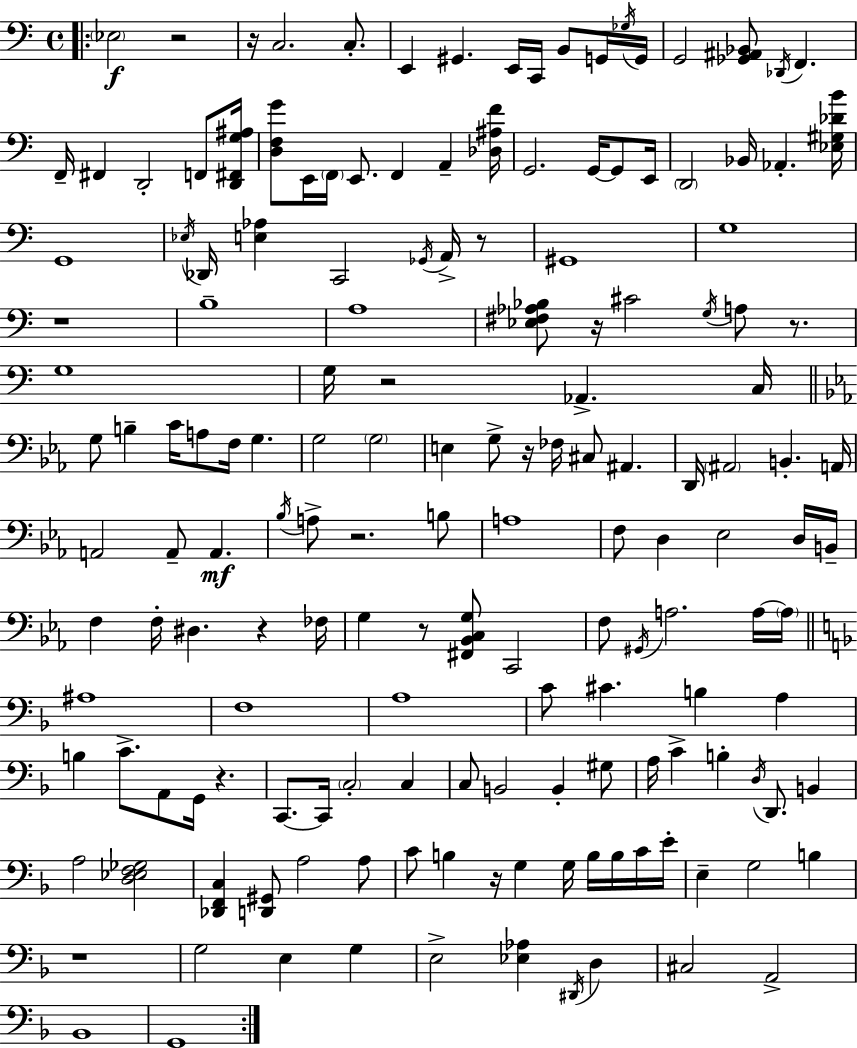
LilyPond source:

{
  \clef bass
  \time 4/4
  \defaultTimeSignature
  \key a \minor
  \repeat volta 2 { \bar ".|:" \parenthesize ees2\f r2 | r16 c2. c8.-. | e,4 gis,4. e,16 c,16 b,8 g,16 \acciaccatura { ges16 } g,16 | g,2 <ges, ais, bes,>8 \acciaccatura { des,16 } f,4. | \break f,16-- fis,4 d,2-. f,8 <d, fis, g ais>16 | <d f g'>8 e,16 \parenthesize f,16 e,8. f,4 a,4-- <des ais f'>16 | g,2. g,16~ g,8 e,16 | \parenthesize d,2 bes,16 aes,4.-. <ees gis des' b'>16 | \break g,1 | \acciaccatura { ees16 } des,16 <e aes>4 c,2 \acciaccatura { ges,16 } a,16-> r8 | gis,1 | g1 | \break r1 | b1-- | a1 | <ees fis aes bes>8 r16 cis'2 \acciaccatura { g16 } a8 r8. | \break g1 | g16 r2 aes,4.-> c16 | \bar "||" \break \key ees \major g8 b4-- c'16 a8 f16 g4. | g2 \parenthesize g2 | e4 g8-> r16 fes16 cis8 ais,4. | d,16 \parenthesize ais,2 b,4.-. a,16 | \break a,2 a,8-- a,4.\mf | \acciaccatura { bes16 } a8-> r2. b8 | a1 | f8 d4 ees2 d16 b,16-- | \break f4 f16-. dis4. r4 fes16 | g4 r8 <fis, bes, c g>8 c,2 | f8 \acciaccatura { gis,16 } a2. a16~ \parenthesize a16 | \bar "||" \break \key d \minor ais1 | f1 | a1 | c'8 cis'4. b4 a4 | \break b4 c'8.-> a,8 g,16 r4. | c,8.~ c,16 \parenthesize c2-. c4 | c8 b,2 b,4-. gis8 | a16 c'4-> b4-. \acciaccatura { d16 } d,8. b,4 | \break a2 <d ees f ges>2 | <des, f, c>4 <d, gis,>8 a2 a8 | c'8 b4 r16 g4 g16 b16 b16 c'16 e'16-. | e4-- g2 b4 | \break r1 | g2 e4 g4 | e2-> <ees aes>4 \acciaccatura { dis,16 } d4 | cis2 a,2-> | \break bes,1 | g,1 | }
}